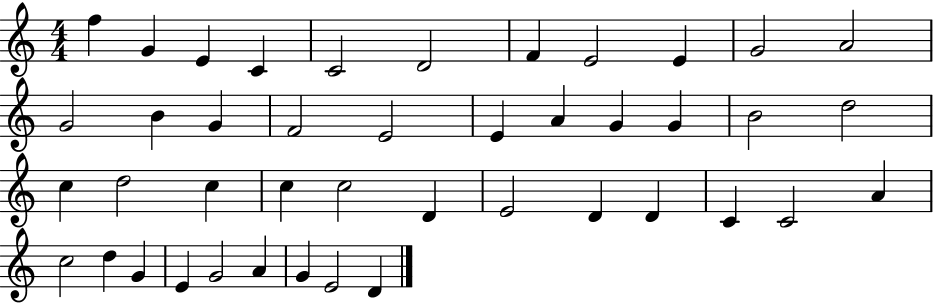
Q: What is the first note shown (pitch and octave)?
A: F5